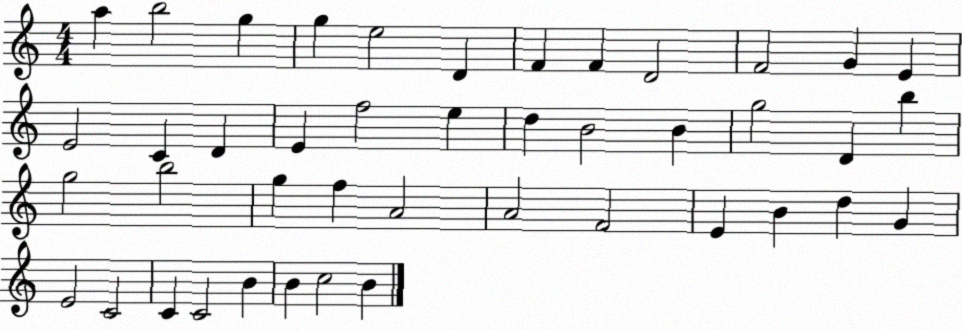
X:1
T:
M:4/4
L:1/8
K:C
a2 b4 g2 | g2 e4 D2 | F2 F2 D4 | F4 G2 E2 |
E4 C2 D2 | E2 f4 e2 | d2 B4 B2 | g4 D2 b2 |
g4 b4 | g2 f2 A4 | A4 F4 | E2 B2 d2 G2 |
E4 C4 | C2 C4 B2 | B2 c4 B2 |]